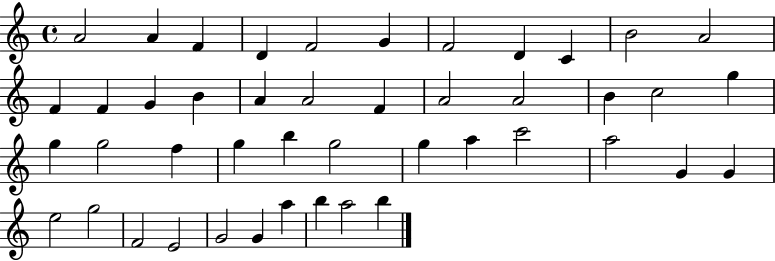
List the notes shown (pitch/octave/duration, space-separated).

A4/h A4/q F4/q D4/q F4/h G4/q F4/h D4/q C4/q B4/h A4/h F4/q F4/q G4/q B4/q A4/q A4/h F4/q A4/h A4/h B4/q C5/h G5/q G5/q G5/h F5/q G5/q B5/q G5/h G5/q A5/q C6/h A5/h G4/q G4/q E5/h G5/h F4/h E4/h G4/h G4/q A5/q B5/q A5/h B5/q